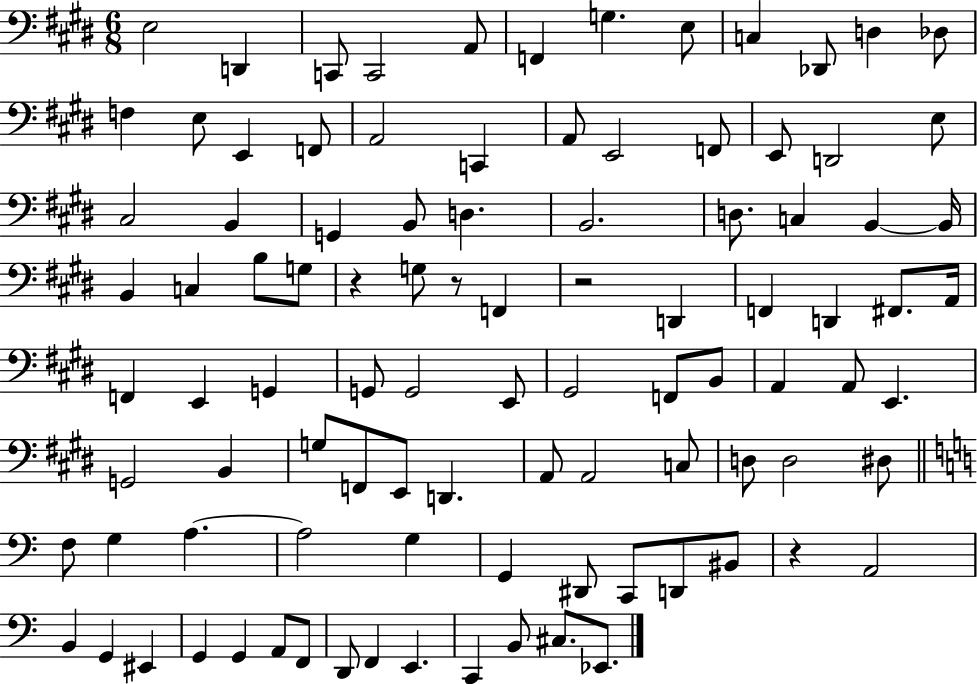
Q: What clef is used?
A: bass